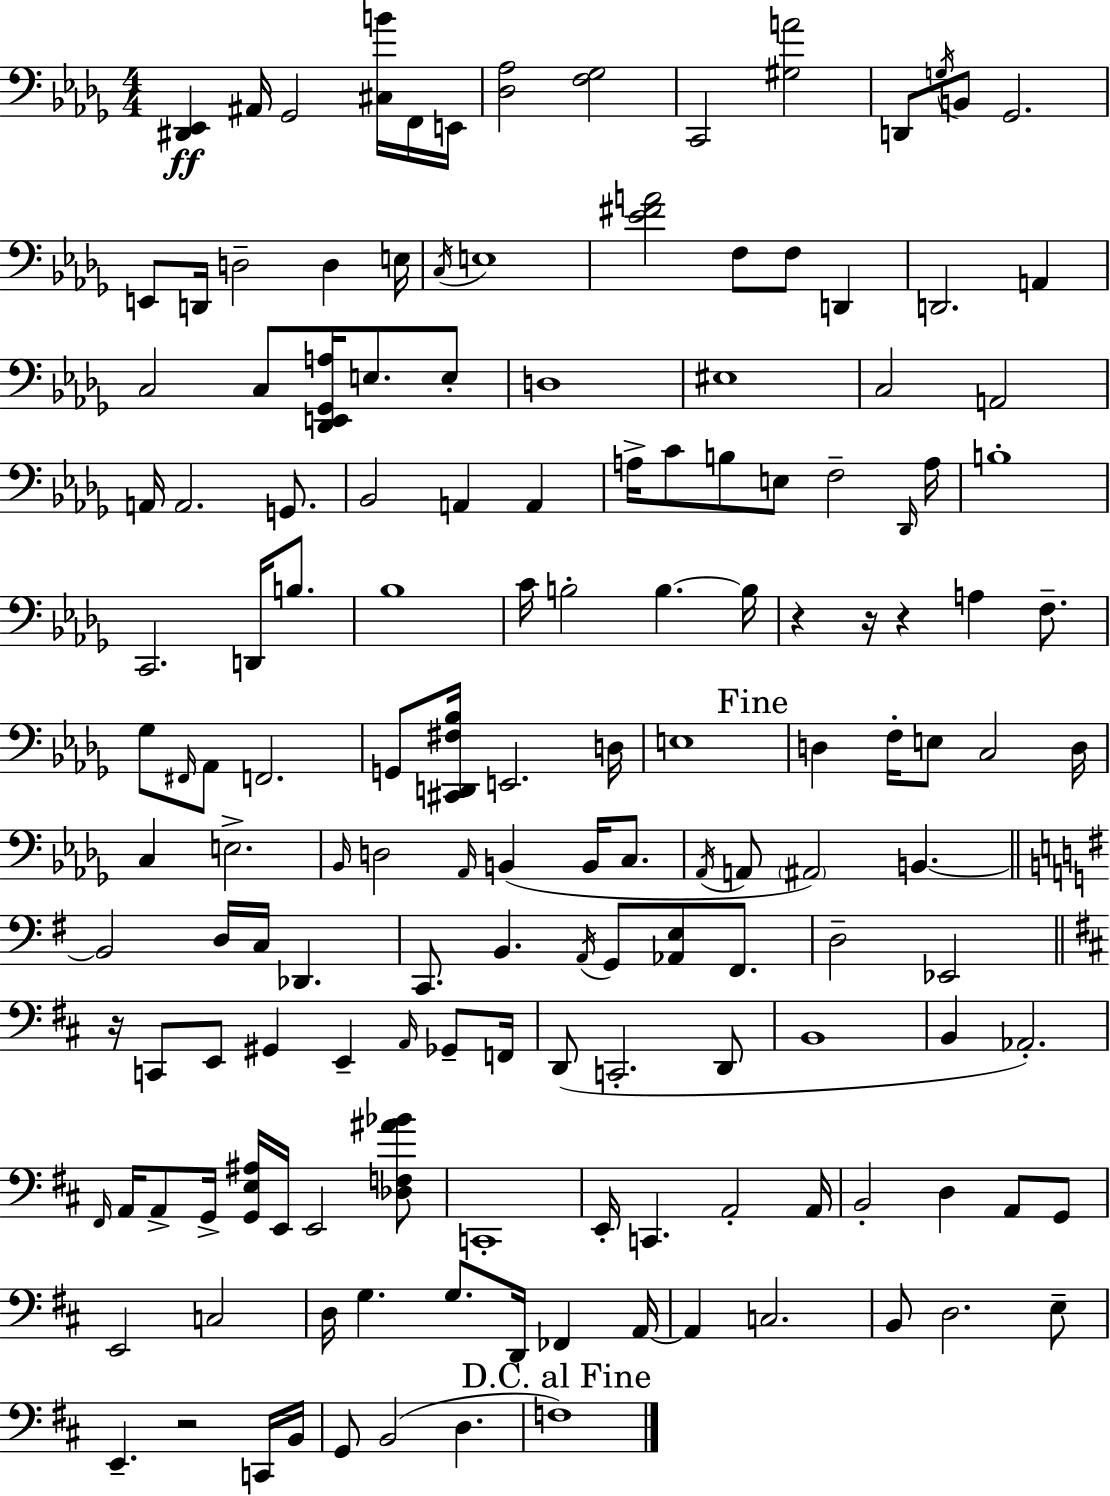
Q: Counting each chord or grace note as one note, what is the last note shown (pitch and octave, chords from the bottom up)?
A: F3